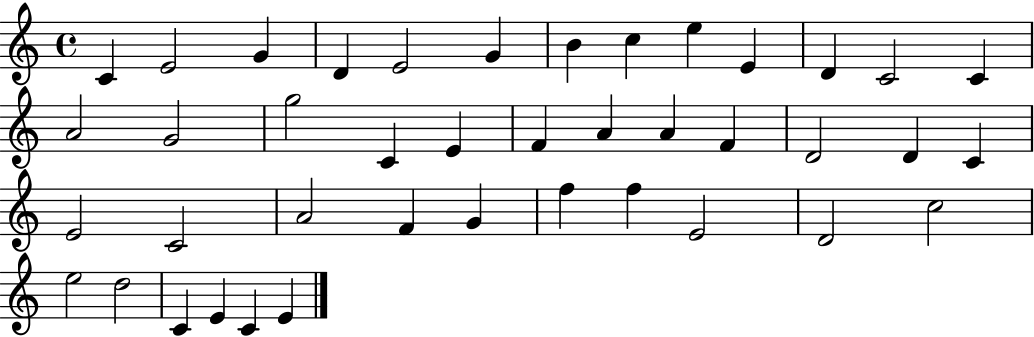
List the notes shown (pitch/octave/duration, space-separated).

C4/q E4/h G4/q D4/q E4/h G4/q B4/q C5/q E5/q E4/q D4/q C4/h C4/q A4/h G4/h G5/h C4/q E4/q F4/q A4/q A4/q F4/q D4/h D4/q C4/q E4/h C4/h A4/h F4/q G4/q F5/q F5/q E4/h D4/h C5/h E5/h D5/h C4/q E4/q C4/q E4/q